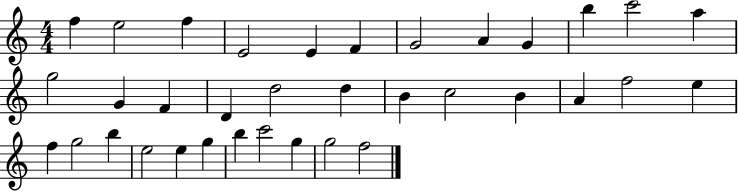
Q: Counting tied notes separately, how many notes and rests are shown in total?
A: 35